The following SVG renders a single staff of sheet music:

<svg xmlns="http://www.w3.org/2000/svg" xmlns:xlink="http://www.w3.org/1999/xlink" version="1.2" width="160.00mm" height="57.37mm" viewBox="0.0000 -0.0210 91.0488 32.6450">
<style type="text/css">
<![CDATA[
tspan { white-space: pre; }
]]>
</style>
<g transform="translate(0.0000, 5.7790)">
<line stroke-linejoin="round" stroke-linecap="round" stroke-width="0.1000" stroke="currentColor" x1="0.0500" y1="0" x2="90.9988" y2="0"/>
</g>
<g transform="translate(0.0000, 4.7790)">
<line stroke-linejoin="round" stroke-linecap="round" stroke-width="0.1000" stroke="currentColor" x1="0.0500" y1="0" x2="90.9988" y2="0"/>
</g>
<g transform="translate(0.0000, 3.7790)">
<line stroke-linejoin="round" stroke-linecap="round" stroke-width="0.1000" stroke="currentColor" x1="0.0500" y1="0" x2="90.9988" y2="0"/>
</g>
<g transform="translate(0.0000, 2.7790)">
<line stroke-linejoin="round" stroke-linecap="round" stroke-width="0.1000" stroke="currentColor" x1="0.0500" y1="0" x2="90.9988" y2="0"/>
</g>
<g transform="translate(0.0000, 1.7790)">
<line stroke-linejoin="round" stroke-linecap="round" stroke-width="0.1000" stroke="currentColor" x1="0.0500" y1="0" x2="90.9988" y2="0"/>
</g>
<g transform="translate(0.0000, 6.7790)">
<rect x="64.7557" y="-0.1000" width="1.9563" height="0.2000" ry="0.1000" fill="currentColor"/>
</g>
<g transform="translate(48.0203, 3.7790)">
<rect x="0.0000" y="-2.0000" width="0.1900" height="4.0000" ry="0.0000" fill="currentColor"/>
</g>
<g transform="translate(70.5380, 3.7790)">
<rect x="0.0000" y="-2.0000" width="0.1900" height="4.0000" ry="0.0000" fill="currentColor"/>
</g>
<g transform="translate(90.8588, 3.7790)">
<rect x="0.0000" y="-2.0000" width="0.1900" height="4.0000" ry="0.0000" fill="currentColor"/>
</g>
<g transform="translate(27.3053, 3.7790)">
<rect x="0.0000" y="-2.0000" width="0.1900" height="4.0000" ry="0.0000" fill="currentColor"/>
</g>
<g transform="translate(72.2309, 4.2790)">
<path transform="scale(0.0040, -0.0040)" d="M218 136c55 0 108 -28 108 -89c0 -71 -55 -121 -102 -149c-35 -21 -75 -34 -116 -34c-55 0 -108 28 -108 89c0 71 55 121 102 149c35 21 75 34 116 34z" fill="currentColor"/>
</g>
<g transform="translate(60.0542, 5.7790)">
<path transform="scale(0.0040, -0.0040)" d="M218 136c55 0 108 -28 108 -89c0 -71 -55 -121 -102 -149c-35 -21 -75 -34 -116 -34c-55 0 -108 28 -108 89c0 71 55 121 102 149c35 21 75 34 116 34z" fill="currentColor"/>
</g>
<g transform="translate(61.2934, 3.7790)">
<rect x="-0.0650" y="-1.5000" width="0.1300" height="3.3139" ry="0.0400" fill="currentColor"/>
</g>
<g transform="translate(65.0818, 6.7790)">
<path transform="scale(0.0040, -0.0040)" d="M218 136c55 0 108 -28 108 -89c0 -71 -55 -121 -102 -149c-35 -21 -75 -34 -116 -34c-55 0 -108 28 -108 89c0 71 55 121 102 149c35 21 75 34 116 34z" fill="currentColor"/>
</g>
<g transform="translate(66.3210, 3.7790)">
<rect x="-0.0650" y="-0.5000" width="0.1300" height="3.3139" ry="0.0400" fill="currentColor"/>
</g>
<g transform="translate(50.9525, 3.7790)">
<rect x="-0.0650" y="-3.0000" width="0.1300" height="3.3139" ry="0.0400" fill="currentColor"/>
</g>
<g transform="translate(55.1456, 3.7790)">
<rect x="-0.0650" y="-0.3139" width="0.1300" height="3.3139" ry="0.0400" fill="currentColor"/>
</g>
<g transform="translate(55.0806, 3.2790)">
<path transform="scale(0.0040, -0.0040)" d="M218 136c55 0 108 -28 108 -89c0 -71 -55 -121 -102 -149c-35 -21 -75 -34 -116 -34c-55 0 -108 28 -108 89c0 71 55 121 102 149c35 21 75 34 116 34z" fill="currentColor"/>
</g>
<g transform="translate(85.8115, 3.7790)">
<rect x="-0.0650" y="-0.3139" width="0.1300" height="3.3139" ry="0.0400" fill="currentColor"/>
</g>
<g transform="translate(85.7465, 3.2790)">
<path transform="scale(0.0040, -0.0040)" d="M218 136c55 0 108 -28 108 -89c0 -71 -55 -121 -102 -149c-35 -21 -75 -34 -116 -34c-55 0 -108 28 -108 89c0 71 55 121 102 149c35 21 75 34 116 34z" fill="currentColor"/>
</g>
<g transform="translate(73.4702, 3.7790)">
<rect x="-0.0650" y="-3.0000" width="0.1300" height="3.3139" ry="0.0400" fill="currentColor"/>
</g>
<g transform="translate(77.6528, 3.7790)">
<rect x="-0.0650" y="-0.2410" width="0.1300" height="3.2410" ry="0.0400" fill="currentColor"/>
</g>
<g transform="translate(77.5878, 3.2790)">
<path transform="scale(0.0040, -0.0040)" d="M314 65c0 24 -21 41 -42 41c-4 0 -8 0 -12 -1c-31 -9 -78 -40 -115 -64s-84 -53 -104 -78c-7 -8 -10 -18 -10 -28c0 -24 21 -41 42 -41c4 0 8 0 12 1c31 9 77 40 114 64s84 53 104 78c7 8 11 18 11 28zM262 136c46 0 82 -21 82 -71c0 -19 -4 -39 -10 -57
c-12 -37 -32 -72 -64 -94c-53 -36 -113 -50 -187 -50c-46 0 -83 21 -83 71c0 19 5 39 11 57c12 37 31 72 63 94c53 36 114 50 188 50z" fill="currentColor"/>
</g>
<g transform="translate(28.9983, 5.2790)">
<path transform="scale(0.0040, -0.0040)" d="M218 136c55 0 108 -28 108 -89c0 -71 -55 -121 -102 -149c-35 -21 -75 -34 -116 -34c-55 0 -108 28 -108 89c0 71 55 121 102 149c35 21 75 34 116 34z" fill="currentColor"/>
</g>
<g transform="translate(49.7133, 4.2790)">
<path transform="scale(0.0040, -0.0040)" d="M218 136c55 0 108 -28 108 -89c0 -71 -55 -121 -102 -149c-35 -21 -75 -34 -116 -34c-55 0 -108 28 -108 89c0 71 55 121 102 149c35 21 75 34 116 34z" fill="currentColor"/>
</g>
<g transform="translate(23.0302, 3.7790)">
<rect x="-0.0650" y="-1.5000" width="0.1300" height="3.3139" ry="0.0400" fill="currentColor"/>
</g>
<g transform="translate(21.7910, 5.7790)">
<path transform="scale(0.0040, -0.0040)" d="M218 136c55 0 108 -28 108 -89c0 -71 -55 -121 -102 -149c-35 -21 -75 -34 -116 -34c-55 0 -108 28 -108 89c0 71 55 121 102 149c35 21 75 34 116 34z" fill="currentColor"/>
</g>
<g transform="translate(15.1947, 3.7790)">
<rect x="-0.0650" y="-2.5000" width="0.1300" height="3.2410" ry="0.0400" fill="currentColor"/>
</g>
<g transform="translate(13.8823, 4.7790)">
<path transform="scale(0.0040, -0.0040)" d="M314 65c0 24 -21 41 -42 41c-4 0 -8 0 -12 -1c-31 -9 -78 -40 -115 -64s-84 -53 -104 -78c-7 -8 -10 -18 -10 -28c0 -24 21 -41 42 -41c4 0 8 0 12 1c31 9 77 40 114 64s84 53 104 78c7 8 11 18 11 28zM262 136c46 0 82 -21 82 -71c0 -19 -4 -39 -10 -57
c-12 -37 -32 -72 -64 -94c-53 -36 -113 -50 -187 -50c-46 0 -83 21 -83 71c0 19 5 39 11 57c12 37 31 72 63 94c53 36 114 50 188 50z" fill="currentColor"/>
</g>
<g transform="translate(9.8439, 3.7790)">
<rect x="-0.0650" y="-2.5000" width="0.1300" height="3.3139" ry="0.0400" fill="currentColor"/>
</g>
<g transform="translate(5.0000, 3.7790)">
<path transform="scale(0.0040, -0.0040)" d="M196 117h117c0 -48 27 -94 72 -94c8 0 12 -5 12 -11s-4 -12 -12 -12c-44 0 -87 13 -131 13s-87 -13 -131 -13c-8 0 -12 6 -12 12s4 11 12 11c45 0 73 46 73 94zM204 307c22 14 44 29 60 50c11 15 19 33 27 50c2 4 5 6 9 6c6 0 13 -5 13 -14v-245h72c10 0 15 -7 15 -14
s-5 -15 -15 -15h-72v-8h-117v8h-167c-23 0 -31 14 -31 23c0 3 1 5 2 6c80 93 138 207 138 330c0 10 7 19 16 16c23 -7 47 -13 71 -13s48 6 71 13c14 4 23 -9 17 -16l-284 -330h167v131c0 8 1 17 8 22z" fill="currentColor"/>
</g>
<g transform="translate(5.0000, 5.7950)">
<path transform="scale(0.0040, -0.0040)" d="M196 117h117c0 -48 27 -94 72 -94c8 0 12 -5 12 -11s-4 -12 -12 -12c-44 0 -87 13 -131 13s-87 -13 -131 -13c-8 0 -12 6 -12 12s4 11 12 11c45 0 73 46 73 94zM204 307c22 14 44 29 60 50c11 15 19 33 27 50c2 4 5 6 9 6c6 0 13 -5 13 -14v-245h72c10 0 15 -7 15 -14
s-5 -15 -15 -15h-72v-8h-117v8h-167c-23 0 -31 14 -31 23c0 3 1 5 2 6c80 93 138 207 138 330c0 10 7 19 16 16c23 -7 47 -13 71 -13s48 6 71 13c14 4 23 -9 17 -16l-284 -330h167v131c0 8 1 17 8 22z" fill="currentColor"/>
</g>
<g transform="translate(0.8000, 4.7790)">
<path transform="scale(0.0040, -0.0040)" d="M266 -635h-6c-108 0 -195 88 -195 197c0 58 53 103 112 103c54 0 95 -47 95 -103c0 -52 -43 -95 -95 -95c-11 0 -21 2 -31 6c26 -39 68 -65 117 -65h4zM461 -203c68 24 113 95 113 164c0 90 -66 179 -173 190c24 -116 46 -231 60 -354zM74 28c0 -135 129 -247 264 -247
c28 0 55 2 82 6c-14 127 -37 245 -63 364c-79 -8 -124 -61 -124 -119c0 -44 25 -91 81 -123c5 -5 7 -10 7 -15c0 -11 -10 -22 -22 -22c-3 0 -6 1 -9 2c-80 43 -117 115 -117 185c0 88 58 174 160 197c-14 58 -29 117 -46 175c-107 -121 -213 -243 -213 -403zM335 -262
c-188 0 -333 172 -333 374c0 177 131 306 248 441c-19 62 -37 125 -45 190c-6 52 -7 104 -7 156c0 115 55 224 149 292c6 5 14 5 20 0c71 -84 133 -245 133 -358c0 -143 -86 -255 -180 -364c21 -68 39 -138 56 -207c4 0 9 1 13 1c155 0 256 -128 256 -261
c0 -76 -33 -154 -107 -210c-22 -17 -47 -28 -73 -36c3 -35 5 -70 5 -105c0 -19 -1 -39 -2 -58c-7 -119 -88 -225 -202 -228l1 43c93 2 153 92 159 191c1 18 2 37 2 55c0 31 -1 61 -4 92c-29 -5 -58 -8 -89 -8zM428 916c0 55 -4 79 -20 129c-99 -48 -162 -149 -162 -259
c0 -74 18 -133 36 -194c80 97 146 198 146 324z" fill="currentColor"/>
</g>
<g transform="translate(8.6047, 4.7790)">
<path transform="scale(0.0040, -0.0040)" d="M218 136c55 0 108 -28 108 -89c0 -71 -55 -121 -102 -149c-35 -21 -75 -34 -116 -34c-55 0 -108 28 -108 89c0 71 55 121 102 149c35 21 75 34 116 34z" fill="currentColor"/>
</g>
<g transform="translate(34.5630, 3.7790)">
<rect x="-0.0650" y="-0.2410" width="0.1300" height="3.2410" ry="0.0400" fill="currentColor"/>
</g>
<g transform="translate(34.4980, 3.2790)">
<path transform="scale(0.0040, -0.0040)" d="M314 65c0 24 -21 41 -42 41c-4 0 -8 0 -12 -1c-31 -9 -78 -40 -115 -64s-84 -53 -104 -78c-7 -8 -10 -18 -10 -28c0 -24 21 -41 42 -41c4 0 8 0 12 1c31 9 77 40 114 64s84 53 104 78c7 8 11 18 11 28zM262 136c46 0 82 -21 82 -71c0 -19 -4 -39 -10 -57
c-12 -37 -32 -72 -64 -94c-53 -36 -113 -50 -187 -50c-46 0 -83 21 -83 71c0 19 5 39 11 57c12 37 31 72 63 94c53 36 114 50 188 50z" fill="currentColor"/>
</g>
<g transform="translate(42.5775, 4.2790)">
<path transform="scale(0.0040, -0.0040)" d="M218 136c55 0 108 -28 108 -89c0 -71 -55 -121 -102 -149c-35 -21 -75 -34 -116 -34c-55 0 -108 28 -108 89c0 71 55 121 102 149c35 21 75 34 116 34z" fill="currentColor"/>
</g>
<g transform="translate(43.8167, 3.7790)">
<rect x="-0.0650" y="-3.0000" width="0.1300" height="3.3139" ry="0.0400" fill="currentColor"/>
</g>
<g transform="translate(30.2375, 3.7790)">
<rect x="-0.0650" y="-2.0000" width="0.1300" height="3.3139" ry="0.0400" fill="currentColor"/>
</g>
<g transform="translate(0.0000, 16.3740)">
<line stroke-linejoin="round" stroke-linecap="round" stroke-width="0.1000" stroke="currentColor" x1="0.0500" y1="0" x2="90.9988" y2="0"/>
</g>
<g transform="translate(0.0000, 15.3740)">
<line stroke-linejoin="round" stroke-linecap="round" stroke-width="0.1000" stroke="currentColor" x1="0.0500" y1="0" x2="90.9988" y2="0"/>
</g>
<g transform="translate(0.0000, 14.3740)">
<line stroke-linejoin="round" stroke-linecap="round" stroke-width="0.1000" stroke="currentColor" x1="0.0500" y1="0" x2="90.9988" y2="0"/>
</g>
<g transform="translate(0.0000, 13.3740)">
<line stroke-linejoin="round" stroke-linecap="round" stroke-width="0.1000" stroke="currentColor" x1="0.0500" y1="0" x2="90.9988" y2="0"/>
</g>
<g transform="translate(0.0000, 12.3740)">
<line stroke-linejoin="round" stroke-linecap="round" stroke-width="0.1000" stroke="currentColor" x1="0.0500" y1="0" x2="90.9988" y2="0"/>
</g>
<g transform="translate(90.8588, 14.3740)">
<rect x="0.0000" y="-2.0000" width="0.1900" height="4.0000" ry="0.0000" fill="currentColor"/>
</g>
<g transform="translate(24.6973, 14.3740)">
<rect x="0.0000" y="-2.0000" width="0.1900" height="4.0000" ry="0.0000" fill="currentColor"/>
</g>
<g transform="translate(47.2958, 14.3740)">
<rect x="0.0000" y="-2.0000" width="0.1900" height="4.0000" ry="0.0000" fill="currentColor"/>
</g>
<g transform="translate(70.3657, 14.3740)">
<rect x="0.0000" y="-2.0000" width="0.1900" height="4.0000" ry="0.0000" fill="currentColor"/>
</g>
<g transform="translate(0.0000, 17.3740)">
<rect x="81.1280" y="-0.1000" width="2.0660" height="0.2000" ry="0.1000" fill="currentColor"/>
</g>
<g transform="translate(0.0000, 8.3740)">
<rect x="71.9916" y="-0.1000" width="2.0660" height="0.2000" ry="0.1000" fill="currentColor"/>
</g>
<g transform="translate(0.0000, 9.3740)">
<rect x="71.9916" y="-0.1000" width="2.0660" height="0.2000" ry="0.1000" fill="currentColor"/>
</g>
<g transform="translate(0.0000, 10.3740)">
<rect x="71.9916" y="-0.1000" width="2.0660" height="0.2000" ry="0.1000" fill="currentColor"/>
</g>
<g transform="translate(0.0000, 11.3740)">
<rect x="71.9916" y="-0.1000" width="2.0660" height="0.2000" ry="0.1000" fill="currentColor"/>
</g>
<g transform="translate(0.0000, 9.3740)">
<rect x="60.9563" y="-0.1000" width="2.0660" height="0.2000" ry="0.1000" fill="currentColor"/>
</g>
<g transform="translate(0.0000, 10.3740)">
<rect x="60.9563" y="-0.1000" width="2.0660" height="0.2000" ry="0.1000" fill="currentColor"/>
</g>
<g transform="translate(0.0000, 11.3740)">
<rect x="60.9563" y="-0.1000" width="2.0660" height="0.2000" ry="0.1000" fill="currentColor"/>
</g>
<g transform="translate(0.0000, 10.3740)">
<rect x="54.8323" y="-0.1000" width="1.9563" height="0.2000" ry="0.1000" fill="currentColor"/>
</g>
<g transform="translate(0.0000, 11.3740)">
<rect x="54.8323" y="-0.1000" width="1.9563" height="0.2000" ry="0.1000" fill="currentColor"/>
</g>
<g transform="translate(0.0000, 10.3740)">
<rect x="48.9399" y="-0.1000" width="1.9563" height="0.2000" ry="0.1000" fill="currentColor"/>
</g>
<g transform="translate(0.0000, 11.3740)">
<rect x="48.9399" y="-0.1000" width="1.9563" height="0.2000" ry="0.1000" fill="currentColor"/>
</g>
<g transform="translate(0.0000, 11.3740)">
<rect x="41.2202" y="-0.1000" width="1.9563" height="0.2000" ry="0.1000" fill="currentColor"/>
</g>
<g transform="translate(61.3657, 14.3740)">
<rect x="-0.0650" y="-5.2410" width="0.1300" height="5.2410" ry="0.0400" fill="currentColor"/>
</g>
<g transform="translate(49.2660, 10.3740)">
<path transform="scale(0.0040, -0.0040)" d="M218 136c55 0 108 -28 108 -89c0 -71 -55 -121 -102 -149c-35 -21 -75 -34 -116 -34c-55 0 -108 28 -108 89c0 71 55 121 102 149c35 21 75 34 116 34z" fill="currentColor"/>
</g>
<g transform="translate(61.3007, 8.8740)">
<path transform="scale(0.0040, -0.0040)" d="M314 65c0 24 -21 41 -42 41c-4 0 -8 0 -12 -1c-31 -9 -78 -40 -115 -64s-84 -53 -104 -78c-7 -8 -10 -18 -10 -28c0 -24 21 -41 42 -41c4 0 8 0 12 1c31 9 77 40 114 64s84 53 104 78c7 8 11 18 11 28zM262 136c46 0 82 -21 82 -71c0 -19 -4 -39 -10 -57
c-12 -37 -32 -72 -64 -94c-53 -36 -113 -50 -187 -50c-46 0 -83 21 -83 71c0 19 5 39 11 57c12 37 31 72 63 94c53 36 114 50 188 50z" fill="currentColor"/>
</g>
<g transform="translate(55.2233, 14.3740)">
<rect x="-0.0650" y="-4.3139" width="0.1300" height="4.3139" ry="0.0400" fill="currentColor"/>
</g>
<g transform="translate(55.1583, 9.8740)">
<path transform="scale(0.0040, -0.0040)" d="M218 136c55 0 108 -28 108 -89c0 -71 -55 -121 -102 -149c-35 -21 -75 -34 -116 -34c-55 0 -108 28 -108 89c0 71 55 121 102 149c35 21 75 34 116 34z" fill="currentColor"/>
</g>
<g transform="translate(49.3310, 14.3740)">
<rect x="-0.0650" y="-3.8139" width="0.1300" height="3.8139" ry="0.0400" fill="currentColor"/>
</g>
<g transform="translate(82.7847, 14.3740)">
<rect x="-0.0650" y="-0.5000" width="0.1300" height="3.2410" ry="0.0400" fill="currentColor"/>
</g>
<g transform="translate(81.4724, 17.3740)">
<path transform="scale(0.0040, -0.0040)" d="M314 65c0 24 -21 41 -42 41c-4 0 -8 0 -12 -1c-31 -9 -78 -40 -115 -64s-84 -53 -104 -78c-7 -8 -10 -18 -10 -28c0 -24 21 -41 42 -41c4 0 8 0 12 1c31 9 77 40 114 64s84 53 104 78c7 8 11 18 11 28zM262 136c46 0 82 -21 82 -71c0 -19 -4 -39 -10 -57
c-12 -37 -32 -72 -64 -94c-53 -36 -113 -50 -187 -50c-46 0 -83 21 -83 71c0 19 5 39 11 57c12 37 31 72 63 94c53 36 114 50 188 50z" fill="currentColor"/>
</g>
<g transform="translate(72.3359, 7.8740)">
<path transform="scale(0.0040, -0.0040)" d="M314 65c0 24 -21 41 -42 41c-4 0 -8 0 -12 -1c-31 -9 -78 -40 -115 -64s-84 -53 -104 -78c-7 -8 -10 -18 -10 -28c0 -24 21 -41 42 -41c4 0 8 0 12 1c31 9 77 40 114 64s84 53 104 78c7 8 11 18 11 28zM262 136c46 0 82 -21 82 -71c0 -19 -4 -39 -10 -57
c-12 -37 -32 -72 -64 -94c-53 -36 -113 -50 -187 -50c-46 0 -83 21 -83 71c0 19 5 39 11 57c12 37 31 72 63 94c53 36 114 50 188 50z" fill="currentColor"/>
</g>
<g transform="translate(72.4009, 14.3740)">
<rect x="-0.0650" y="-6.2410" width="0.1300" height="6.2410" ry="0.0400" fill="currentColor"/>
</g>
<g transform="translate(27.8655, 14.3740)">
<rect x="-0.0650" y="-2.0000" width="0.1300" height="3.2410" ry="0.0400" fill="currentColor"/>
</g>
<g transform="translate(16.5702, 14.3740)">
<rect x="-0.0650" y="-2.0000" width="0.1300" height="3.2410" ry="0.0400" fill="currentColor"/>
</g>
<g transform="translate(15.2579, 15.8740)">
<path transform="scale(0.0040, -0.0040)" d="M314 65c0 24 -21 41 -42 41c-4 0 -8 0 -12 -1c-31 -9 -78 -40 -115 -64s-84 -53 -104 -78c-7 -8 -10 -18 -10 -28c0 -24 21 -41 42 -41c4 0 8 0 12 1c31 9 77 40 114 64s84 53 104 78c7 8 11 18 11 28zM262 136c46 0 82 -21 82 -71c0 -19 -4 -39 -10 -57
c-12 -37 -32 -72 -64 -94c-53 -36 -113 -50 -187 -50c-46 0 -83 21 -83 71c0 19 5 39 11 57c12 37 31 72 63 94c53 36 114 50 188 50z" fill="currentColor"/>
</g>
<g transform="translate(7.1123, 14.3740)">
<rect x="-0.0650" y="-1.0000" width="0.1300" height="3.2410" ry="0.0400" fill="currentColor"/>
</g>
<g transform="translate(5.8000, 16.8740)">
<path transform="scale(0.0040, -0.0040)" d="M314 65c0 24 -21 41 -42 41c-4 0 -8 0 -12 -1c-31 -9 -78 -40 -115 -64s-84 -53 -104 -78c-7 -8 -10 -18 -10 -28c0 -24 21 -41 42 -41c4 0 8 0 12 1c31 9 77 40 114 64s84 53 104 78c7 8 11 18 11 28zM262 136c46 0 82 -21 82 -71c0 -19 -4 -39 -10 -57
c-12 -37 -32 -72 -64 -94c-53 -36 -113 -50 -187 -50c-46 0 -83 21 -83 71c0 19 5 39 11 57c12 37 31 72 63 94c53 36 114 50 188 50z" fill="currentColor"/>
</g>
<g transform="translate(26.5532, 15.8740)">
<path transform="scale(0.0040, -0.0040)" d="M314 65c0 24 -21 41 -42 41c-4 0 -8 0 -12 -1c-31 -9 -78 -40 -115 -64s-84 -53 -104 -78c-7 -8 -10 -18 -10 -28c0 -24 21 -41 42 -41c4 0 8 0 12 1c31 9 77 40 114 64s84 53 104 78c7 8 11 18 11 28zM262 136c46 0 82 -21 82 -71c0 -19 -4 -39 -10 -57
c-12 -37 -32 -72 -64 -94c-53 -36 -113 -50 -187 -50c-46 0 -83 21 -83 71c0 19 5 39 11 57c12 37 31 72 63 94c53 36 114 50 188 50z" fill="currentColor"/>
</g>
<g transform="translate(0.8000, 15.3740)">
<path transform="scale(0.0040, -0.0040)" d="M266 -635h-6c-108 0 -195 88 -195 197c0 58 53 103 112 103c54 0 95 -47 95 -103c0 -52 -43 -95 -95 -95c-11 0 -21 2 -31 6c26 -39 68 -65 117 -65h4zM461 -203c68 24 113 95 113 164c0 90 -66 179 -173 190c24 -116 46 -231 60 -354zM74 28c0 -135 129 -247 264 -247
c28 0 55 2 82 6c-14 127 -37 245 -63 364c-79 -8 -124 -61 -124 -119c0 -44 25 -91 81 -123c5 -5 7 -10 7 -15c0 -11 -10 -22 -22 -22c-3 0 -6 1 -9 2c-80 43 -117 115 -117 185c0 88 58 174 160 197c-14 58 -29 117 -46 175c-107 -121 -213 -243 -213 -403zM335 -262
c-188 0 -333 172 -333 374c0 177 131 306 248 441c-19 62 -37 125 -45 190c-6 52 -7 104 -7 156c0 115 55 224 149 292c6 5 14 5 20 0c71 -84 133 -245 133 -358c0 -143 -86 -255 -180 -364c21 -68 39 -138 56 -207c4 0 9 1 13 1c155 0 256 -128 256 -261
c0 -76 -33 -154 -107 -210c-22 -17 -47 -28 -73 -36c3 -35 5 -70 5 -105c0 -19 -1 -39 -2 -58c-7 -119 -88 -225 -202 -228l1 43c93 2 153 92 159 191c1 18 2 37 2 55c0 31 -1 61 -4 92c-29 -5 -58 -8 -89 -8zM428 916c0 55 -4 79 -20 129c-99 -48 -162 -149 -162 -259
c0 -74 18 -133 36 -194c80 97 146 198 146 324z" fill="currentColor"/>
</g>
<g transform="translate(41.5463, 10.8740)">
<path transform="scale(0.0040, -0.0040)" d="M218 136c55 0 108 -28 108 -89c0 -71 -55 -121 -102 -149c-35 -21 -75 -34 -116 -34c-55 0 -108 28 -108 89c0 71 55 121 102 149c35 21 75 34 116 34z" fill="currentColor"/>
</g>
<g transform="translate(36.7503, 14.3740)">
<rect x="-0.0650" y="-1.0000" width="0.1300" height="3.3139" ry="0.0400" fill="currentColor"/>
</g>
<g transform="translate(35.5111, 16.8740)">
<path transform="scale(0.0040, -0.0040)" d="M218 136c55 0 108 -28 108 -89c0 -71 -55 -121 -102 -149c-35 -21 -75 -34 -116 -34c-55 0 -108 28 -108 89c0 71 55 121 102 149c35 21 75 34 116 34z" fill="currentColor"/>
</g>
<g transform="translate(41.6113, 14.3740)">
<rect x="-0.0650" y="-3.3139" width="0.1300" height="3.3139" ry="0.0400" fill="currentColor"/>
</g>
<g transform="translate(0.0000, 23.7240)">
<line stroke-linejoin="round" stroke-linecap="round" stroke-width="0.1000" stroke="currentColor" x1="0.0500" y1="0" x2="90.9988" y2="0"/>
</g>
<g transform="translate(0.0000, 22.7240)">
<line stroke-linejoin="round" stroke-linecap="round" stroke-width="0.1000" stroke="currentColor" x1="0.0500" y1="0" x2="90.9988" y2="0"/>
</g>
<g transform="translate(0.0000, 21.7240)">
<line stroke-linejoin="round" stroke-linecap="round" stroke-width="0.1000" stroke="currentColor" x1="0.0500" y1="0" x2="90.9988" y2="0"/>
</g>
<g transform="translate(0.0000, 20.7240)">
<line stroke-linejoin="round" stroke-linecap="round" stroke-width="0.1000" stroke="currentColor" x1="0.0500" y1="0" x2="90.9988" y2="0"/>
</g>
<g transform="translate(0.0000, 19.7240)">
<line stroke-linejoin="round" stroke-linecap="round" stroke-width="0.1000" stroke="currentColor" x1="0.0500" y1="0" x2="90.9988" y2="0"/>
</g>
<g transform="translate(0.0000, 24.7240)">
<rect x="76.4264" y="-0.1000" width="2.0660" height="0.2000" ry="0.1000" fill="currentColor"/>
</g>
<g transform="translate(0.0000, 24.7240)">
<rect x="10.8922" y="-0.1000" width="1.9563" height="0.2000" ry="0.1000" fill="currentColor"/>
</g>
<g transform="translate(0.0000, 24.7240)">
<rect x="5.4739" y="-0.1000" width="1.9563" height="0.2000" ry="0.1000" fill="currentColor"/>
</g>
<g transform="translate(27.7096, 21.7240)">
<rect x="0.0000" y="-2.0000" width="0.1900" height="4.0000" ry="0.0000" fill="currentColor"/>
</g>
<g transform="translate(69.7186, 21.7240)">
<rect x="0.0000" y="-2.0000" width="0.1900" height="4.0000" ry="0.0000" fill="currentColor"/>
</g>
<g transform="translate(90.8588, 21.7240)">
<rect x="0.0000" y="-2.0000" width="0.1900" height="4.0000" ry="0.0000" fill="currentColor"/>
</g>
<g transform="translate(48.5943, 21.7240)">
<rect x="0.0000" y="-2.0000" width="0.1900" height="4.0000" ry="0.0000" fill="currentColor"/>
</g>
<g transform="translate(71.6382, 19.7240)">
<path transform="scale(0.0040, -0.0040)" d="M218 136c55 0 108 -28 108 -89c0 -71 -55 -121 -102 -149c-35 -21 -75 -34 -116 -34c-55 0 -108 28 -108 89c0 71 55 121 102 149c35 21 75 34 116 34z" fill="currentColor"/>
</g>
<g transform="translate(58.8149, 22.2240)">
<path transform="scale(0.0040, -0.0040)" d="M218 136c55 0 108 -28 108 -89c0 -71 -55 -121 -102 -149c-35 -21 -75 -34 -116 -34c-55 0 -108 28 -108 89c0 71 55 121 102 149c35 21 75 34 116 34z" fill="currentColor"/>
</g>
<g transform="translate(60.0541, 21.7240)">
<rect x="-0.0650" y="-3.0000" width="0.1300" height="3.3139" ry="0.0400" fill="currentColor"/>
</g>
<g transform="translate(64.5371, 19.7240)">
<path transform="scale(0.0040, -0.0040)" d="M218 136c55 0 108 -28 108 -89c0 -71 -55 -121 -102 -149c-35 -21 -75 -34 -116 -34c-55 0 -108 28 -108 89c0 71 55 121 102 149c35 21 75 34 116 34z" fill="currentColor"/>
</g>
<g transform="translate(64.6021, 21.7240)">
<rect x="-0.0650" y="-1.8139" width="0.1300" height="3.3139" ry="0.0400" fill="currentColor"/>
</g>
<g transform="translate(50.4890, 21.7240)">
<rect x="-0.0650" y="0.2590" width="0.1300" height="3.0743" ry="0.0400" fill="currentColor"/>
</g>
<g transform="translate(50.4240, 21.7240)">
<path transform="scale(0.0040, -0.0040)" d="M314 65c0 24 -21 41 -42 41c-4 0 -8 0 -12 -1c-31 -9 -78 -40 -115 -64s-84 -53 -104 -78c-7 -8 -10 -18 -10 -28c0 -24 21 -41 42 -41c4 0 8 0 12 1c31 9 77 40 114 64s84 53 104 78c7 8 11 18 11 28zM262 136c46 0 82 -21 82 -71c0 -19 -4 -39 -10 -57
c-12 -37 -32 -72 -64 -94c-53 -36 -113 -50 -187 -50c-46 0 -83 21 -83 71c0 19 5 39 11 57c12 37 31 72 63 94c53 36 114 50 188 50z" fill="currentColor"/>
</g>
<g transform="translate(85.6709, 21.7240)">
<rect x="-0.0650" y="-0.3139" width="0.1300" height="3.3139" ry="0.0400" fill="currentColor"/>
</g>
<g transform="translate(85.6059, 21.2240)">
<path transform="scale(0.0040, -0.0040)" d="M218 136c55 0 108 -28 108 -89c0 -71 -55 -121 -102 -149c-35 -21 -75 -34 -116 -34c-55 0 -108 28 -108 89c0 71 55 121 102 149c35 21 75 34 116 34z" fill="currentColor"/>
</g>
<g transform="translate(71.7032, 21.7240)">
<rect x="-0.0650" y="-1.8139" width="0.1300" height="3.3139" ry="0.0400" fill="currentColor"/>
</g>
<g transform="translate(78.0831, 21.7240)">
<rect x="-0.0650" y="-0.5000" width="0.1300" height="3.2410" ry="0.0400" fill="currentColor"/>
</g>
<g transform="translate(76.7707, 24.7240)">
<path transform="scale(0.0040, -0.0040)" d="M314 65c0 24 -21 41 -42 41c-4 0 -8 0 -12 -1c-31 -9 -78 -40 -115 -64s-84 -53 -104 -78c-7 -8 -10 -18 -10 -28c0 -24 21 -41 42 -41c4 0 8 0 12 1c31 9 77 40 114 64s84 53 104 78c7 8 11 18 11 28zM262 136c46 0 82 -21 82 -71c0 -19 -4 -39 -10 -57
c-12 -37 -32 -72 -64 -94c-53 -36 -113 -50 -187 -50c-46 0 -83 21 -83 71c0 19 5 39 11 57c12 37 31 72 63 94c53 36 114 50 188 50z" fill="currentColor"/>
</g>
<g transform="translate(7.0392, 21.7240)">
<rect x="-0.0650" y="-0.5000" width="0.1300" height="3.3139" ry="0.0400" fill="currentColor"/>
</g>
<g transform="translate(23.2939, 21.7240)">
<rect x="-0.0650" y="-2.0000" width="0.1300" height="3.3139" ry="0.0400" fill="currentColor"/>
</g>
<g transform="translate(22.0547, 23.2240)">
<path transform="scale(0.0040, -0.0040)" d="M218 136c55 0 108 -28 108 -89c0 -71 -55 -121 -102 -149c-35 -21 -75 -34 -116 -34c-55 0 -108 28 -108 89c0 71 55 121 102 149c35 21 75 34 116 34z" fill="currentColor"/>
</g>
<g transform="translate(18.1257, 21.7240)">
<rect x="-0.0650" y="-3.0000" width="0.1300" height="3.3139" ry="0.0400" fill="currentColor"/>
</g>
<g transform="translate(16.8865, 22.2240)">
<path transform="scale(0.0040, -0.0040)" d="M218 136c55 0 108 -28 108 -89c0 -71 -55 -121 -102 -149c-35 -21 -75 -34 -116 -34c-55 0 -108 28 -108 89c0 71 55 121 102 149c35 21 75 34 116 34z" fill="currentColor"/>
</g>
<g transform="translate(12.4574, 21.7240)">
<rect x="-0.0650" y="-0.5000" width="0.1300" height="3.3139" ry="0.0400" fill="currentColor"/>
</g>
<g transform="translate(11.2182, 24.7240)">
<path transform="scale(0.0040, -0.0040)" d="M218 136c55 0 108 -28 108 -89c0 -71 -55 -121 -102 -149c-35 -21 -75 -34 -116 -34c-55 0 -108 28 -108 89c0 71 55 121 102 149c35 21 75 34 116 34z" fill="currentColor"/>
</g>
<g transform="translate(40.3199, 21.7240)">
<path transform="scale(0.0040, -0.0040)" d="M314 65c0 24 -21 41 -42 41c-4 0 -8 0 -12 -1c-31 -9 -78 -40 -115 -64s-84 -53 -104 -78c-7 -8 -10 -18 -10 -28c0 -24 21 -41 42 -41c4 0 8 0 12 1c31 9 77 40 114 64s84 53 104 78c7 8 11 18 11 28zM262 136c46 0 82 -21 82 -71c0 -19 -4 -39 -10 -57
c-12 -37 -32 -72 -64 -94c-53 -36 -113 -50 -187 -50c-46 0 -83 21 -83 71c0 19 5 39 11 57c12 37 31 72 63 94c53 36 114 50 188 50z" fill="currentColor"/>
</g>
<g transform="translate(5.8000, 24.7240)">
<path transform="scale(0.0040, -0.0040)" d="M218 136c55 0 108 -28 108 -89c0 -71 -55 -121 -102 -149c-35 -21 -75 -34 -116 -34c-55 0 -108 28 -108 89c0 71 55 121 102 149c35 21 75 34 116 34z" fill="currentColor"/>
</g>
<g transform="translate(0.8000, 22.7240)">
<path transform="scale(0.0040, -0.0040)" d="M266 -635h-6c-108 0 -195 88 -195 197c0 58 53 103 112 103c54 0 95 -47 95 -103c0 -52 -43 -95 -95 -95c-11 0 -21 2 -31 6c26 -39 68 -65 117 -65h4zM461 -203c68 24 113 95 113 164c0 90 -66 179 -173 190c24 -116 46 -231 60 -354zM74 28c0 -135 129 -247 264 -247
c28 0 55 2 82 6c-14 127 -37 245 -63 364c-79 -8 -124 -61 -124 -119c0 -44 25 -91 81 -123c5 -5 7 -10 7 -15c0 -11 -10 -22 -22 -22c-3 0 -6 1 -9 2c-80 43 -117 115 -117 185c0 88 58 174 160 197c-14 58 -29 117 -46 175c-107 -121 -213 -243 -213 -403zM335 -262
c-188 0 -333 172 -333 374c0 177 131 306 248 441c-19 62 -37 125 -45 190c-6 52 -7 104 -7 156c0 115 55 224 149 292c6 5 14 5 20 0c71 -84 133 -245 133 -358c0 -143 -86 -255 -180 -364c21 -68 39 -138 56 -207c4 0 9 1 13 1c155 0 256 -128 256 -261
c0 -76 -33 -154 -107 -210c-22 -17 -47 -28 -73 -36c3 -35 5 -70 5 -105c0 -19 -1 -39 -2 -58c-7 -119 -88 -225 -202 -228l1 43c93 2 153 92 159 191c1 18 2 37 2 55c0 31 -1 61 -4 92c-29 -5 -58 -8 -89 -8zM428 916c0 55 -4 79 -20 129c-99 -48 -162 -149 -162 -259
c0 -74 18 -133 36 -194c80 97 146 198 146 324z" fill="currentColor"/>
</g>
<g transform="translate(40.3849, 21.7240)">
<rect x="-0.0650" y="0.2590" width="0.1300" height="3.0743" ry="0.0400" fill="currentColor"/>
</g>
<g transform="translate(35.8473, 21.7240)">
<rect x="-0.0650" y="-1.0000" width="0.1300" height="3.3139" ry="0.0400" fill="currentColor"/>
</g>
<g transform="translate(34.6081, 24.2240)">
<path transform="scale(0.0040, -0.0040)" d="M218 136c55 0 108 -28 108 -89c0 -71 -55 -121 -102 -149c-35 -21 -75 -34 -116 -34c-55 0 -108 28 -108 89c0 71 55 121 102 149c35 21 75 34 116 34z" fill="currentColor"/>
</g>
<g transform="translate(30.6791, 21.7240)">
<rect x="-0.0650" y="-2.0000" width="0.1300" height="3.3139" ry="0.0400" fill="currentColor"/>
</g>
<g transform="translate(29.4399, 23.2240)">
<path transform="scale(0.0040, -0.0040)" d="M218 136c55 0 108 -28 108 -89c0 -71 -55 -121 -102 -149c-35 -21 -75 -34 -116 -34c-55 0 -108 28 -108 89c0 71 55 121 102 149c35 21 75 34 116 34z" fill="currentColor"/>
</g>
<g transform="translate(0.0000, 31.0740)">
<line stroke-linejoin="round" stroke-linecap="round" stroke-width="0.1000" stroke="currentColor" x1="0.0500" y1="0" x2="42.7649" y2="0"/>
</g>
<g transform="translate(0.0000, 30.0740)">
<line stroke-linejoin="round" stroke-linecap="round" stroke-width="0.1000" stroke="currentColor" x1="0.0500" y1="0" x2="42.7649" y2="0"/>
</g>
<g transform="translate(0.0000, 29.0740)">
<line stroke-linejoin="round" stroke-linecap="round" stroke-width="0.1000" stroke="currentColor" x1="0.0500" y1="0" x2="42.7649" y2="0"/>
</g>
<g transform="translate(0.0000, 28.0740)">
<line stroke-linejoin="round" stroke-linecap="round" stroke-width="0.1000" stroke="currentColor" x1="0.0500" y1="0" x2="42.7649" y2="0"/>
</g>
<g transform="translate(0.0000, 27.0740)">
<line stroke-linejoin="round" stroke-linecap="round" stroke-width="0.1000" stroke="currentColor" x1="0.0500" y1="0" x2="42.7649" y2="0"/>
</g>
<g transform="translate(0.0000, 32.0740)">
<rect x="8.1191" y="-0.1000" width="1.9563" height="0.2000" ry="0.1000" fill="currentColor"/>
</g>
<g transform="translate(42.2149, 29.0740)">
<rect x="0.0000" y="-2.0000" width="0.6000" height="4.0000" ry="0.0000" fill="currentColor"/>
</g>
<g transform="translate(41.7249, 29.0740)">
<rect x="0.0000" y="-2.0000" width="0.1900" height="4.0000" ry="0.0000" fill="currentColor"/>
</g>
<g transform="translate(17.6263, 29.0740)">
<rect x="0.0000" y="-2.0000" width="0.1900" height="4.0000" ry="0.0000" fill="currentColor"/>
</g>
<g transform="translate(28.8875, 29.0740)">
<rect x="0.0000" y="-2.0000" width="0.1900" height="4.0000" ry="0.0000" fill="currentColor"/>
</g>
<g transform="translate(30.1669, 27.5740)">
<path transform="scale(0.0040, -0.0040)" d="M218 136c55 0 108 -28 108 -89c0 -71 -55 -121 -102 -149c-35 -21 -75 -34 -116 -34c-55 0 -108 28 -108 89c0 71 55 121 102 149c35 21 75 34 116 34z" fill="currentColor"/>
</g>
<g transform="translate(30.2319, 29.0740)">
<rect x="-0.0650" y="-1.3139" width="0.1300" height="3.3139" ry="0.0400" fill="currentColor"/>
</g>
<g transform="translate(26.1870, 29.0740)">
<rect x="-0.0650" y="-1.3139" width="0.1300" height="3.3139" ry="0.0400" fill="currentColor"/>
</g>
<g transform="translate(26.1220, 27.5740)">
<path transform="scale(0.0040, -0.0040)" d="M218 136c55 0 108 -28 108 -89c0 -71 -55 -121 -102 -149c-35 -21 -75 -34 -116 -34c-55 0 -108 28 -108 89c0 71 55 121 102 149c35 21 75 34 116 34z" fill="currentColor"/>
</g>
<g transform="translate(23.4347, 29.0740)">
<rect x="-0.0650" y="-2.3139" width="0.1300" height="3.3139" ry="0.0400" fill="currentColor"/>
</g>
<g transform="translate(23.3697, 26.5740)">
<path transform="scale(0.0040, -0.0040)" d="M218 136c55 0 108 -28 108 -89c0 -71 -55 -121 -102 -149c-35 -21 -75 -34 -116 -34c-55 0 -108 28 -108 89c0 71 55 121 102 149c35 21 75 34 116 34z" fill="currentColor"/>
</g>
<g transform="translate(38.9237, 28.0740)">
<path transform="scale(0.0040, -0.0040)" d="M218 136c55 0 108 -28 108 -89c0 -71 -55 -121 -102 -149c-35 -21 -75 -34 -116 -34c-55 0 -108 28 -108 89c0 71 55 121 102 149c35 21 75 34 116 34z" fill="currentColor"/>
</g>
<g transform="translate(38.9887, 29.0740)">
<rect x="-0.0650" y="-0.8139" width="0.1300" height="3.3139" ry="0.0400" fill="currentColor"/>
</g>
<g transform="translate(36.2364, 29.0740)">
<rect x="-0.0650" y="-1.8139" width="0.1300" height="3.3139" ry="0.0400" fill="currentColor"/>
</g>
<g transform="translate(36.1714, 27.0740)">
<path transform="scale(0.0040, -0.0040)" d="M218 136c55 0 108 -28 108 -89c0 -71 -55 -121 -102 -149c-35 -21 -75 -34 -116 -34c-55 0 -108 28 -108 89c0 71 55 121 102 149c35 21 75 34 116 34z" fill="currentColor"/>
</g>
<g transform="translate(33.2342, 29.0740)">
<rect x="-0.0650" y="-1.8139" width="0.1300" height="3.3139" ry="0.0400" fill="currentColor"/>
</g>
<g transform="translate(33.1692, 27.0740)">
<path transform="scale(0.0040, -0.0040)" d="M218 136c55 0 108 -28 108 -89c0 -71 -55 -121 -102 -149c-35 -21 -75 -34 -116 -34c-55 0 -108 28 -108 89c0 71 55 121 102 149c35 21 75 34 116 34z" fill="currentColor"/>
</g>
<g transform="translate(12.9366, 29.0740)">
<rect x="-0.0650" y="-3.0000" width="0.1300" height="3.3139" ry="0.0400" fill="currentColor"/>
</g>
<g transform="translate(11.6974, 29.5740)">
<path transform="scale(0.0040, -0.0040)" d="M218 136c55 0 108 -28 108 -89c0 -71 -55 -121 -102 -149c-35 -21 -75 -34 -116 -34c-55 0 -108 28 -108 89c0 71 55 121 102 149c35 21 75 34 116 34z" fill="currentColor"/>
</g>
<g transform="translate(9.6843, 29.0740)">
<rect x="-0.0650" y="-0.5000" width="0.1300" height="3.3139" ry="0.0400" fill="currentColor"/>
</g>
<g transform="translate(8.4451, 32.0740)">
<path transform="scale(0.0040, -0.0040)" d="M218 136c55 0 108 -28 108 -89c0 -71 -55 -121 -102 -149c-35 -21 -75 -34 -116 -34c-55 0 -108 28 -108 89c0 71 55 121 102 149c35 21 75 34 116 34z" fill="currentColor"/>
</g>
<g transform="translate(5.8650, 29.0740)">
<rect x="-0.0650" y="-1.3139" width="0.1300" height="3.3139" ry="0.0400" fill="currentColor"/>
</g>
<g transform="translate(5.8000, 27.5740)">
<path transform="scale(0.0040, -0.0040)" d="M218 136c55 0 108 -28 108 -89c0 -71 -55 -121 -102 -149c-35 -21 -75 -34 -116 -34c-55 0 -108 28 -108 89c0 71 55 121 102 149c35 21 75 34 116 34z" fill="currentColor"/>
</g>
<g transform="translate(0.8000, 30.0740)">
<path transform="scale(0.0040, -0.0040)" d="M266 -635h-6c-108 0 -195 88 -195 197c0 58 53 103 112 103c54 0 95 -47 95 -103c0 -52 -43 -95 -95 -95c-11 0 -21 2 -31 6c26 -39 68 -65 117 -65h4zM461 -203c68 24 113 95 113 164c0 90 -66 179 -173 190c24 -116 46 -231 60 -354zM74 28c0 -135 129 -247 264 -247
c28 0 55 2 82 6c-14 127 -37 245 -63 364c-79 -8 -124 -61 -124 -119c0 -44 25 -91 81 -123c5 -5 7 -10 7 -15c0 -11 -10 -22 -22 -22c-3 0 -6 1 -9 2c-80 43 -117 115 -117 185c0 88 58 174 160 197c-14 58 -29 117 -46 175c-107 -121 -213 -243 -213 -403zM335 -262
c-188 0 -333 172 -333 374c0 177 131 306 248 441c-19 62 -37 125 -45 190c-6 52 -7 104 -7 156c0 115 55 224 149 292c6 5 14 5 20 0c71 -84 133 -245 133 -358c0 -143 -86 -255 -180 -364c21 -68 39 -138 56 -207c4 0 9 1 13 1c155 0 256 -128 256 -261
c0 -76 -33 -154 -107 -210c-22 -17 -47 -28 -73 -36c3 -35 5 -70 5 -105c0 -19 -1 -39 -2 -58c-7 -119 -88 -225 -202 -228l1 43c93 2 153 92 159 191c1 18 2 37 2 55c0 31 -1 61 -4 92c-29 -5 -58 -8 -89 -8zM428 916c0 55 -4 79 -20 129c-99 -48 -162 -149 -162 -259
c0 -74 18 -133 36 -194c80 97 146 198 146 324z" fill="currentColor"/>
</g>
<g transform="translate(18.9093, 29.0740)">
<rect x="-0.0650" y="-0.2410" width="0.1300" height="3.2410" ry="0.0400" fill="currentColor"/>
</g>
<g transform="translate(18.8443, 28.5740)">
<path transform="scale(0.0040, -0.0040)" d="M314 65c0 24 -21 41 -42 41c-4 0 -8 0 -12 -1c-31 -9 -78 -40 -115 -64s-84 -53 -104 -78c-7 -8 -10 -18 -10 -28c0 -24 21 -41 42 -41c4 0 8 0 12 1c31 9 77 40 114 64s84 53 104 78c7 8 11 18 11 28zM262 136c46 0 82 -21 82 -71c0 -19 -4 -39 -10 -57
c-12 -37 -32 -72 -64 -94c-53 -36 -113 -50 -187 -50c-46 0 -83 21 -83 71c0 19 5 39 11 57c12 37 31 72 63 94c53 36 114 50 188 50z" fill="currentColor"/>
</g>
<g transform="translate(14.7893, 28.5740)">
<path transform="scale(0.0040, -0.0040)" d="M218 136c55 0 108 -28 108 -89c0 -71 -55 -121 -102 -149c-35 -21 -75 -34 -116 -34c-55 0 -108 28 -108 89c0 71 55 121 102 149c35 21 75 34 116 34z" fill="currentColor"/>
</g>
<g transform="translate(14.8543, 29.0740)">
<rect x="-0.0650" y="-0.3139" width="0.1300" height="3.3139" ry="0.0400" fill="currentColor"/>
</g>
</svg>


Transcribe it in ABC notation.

X:1
T:
M:4/4
L:1/8
K:C
G2 G4 E2 | F2 c4 A2 | A2 c2 E2 C2 | A2 c4 c2 |
D4 F4 | F4 D2 b2 | c'2 d'2 f'4 | a'4 C4 |
C2 C2 A2 F2 | F2 D2 B4 | B4 A2 f2 | f2 C4 c2 |
e2 C2 A2 c2 | c4 g2 e2 | e2 f2 f2 d2 |]